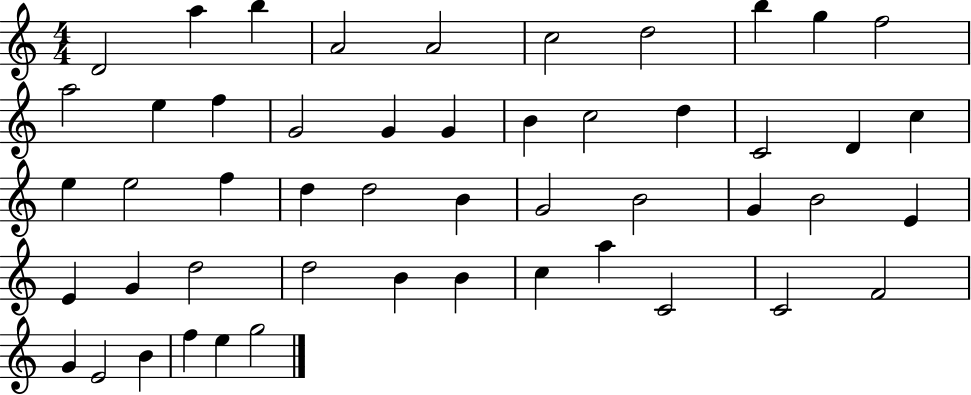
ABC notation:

X:1
T:
M:4/4
L:1/8
K:C
D4 a2 b2 | A4 A4 | c4 d4 | b2 g2 f4 |
a4 e2 f2 | G4 G2 G2 | B2 c4 d2 | C4 D2 c2 |
e2 e4 f2 | d2 d4 B2 | G4 B4 | G2 B4 E2 |
E2 G2 d4 | d4 B2 B2 | c2 a2 C4 | C4 F4 |
G2 E4 B2 | f2 e2 g4 |]